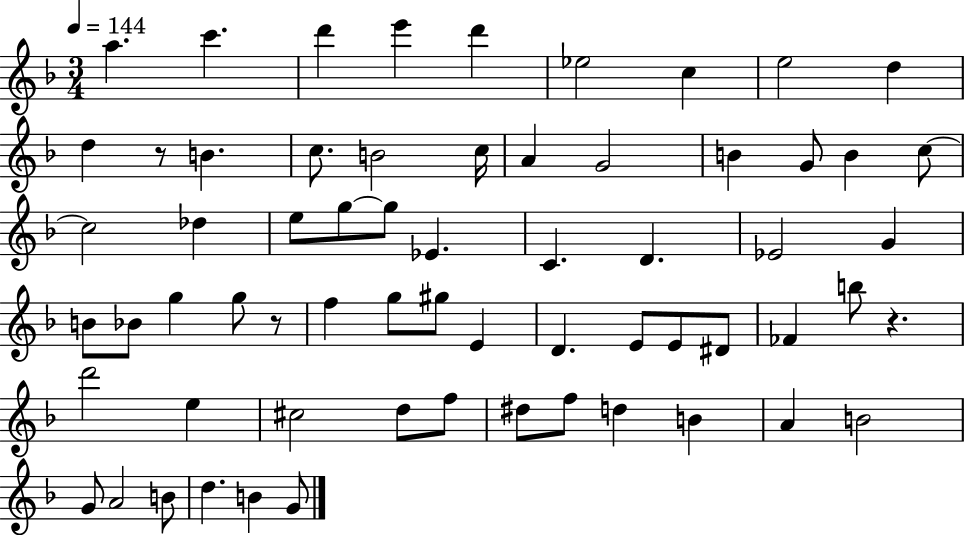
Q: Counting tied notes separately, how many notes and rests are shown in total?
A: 64